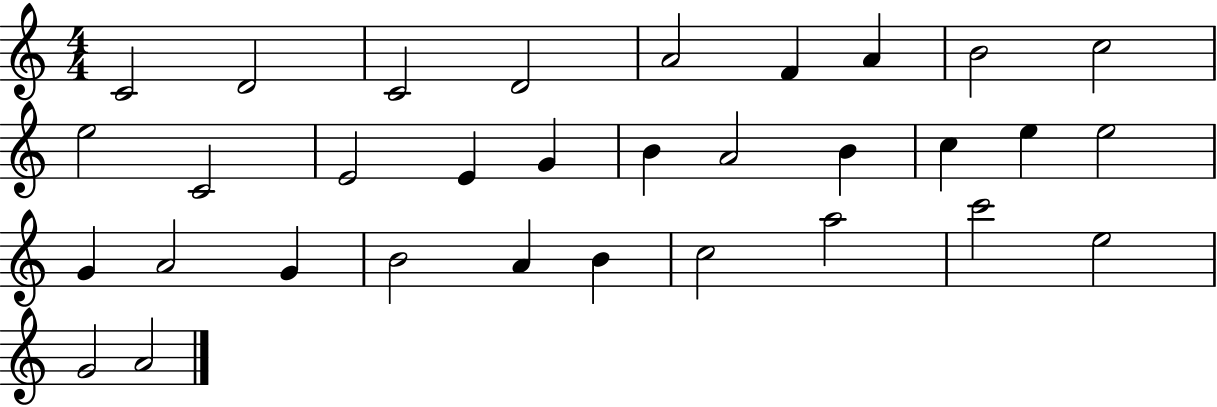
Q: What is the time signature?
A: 4/4